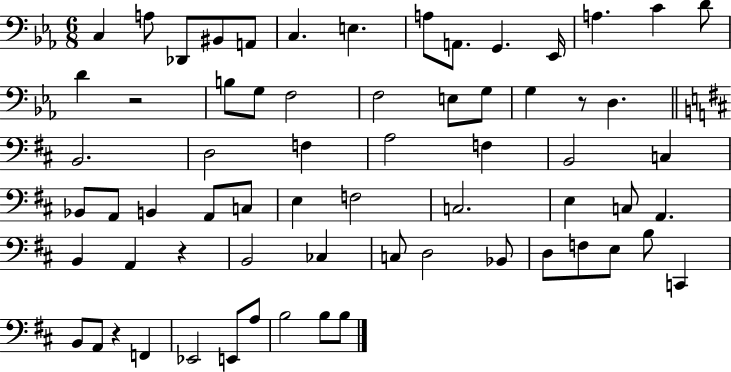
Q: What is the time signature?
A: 6/8